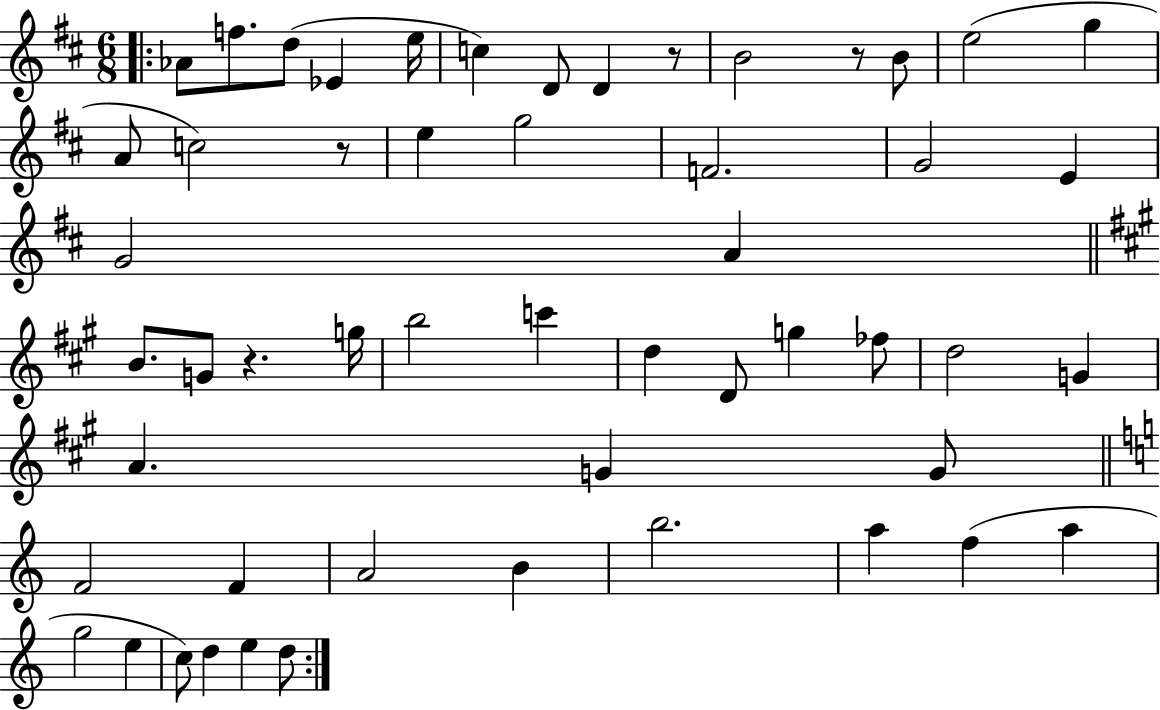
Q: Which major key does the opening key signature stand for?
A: D major